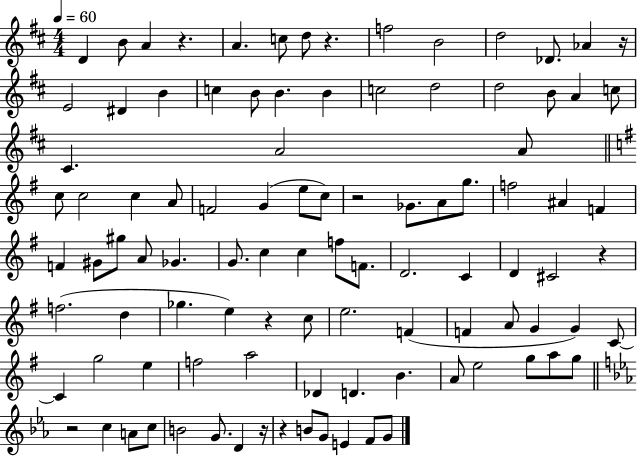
X:1
T:
M:4/4
L:1/8
Q:1/4=60
K:D
D2 B A2 z3 | A3 =c d z3 | =f4 B4 | d4 _D3/2 _A2 z/2 |
E4 ^D2 B2 | =c2 B B3 B2 | =c4 d4 | d4 B A2 =c |
C3 A4 A ||
K:G
c c4 c2 A | =F4 (G2 e c) | z4 _G3/2 A =g3/2 | =f4 ^A2 =F2 |
=F2 ^G ^g A _G3 | G3/2 c2 c2 =f =F3/2 | D6 C2 | D2 ^C4 z2 |
(=f6 d2 | _g3 e2) z2 c | e6 (=F2 | =F2 A G2 G2) C- |
C2 g4 e2 | =f4 a4 | _D2 =D3 B3 | A e4 g a g ||
K:Cm
z4 c2 =A c | =B4 G3/2 D2 z/2 | z2 =B G =E2 F G |]